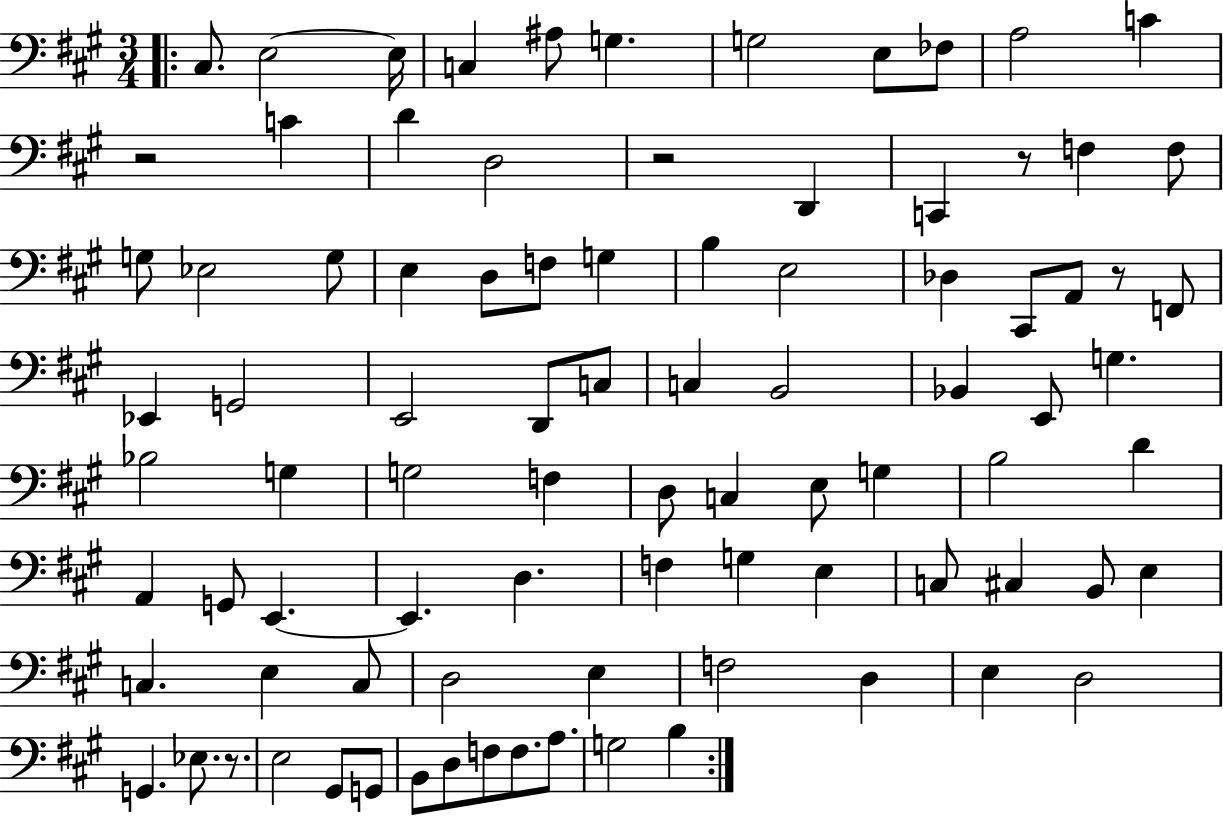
X:1
T:
M:3/4
L:1/8
K:A clef=bass
|: C,3/2 E,4- E,/2 | =C,2 ^A, =G,3 | =G,4 E, _F, | A,4 =C2 |
z4 =C2 | D2 D,4 | z4 D,,2 | =C,,2 z =F,2 =F, |
=G, _E,4 =G, | E,2 D, =F, =G,2 | B,2 E,4 | _D,2 C,, A,, z =F,, |
_E,,2 =G,,4 | E,,4 D,, =C, | =C,2 B,,4 | _B,,2 E,, =G,3 |
_B,4 =G,2 | =G,4 =F,2 | D, =C,2 E, =G,2 | B,4 D2 |
A,,2 =G,, E,,3- | E,,3 D,3 | =F,2 =G,2 E,2 | =C, ^C,2 B,, E,2 |
=C,3 E,2 =C, | D,4 E,2 | =F,4 D,2 | E,2 D,4 |
=G,,3 _E,3/2 z3/2 | E,4 G,, =G,, | B,, D, =F, =F,3/2 A,3/2 | =G,4 B,2 :|